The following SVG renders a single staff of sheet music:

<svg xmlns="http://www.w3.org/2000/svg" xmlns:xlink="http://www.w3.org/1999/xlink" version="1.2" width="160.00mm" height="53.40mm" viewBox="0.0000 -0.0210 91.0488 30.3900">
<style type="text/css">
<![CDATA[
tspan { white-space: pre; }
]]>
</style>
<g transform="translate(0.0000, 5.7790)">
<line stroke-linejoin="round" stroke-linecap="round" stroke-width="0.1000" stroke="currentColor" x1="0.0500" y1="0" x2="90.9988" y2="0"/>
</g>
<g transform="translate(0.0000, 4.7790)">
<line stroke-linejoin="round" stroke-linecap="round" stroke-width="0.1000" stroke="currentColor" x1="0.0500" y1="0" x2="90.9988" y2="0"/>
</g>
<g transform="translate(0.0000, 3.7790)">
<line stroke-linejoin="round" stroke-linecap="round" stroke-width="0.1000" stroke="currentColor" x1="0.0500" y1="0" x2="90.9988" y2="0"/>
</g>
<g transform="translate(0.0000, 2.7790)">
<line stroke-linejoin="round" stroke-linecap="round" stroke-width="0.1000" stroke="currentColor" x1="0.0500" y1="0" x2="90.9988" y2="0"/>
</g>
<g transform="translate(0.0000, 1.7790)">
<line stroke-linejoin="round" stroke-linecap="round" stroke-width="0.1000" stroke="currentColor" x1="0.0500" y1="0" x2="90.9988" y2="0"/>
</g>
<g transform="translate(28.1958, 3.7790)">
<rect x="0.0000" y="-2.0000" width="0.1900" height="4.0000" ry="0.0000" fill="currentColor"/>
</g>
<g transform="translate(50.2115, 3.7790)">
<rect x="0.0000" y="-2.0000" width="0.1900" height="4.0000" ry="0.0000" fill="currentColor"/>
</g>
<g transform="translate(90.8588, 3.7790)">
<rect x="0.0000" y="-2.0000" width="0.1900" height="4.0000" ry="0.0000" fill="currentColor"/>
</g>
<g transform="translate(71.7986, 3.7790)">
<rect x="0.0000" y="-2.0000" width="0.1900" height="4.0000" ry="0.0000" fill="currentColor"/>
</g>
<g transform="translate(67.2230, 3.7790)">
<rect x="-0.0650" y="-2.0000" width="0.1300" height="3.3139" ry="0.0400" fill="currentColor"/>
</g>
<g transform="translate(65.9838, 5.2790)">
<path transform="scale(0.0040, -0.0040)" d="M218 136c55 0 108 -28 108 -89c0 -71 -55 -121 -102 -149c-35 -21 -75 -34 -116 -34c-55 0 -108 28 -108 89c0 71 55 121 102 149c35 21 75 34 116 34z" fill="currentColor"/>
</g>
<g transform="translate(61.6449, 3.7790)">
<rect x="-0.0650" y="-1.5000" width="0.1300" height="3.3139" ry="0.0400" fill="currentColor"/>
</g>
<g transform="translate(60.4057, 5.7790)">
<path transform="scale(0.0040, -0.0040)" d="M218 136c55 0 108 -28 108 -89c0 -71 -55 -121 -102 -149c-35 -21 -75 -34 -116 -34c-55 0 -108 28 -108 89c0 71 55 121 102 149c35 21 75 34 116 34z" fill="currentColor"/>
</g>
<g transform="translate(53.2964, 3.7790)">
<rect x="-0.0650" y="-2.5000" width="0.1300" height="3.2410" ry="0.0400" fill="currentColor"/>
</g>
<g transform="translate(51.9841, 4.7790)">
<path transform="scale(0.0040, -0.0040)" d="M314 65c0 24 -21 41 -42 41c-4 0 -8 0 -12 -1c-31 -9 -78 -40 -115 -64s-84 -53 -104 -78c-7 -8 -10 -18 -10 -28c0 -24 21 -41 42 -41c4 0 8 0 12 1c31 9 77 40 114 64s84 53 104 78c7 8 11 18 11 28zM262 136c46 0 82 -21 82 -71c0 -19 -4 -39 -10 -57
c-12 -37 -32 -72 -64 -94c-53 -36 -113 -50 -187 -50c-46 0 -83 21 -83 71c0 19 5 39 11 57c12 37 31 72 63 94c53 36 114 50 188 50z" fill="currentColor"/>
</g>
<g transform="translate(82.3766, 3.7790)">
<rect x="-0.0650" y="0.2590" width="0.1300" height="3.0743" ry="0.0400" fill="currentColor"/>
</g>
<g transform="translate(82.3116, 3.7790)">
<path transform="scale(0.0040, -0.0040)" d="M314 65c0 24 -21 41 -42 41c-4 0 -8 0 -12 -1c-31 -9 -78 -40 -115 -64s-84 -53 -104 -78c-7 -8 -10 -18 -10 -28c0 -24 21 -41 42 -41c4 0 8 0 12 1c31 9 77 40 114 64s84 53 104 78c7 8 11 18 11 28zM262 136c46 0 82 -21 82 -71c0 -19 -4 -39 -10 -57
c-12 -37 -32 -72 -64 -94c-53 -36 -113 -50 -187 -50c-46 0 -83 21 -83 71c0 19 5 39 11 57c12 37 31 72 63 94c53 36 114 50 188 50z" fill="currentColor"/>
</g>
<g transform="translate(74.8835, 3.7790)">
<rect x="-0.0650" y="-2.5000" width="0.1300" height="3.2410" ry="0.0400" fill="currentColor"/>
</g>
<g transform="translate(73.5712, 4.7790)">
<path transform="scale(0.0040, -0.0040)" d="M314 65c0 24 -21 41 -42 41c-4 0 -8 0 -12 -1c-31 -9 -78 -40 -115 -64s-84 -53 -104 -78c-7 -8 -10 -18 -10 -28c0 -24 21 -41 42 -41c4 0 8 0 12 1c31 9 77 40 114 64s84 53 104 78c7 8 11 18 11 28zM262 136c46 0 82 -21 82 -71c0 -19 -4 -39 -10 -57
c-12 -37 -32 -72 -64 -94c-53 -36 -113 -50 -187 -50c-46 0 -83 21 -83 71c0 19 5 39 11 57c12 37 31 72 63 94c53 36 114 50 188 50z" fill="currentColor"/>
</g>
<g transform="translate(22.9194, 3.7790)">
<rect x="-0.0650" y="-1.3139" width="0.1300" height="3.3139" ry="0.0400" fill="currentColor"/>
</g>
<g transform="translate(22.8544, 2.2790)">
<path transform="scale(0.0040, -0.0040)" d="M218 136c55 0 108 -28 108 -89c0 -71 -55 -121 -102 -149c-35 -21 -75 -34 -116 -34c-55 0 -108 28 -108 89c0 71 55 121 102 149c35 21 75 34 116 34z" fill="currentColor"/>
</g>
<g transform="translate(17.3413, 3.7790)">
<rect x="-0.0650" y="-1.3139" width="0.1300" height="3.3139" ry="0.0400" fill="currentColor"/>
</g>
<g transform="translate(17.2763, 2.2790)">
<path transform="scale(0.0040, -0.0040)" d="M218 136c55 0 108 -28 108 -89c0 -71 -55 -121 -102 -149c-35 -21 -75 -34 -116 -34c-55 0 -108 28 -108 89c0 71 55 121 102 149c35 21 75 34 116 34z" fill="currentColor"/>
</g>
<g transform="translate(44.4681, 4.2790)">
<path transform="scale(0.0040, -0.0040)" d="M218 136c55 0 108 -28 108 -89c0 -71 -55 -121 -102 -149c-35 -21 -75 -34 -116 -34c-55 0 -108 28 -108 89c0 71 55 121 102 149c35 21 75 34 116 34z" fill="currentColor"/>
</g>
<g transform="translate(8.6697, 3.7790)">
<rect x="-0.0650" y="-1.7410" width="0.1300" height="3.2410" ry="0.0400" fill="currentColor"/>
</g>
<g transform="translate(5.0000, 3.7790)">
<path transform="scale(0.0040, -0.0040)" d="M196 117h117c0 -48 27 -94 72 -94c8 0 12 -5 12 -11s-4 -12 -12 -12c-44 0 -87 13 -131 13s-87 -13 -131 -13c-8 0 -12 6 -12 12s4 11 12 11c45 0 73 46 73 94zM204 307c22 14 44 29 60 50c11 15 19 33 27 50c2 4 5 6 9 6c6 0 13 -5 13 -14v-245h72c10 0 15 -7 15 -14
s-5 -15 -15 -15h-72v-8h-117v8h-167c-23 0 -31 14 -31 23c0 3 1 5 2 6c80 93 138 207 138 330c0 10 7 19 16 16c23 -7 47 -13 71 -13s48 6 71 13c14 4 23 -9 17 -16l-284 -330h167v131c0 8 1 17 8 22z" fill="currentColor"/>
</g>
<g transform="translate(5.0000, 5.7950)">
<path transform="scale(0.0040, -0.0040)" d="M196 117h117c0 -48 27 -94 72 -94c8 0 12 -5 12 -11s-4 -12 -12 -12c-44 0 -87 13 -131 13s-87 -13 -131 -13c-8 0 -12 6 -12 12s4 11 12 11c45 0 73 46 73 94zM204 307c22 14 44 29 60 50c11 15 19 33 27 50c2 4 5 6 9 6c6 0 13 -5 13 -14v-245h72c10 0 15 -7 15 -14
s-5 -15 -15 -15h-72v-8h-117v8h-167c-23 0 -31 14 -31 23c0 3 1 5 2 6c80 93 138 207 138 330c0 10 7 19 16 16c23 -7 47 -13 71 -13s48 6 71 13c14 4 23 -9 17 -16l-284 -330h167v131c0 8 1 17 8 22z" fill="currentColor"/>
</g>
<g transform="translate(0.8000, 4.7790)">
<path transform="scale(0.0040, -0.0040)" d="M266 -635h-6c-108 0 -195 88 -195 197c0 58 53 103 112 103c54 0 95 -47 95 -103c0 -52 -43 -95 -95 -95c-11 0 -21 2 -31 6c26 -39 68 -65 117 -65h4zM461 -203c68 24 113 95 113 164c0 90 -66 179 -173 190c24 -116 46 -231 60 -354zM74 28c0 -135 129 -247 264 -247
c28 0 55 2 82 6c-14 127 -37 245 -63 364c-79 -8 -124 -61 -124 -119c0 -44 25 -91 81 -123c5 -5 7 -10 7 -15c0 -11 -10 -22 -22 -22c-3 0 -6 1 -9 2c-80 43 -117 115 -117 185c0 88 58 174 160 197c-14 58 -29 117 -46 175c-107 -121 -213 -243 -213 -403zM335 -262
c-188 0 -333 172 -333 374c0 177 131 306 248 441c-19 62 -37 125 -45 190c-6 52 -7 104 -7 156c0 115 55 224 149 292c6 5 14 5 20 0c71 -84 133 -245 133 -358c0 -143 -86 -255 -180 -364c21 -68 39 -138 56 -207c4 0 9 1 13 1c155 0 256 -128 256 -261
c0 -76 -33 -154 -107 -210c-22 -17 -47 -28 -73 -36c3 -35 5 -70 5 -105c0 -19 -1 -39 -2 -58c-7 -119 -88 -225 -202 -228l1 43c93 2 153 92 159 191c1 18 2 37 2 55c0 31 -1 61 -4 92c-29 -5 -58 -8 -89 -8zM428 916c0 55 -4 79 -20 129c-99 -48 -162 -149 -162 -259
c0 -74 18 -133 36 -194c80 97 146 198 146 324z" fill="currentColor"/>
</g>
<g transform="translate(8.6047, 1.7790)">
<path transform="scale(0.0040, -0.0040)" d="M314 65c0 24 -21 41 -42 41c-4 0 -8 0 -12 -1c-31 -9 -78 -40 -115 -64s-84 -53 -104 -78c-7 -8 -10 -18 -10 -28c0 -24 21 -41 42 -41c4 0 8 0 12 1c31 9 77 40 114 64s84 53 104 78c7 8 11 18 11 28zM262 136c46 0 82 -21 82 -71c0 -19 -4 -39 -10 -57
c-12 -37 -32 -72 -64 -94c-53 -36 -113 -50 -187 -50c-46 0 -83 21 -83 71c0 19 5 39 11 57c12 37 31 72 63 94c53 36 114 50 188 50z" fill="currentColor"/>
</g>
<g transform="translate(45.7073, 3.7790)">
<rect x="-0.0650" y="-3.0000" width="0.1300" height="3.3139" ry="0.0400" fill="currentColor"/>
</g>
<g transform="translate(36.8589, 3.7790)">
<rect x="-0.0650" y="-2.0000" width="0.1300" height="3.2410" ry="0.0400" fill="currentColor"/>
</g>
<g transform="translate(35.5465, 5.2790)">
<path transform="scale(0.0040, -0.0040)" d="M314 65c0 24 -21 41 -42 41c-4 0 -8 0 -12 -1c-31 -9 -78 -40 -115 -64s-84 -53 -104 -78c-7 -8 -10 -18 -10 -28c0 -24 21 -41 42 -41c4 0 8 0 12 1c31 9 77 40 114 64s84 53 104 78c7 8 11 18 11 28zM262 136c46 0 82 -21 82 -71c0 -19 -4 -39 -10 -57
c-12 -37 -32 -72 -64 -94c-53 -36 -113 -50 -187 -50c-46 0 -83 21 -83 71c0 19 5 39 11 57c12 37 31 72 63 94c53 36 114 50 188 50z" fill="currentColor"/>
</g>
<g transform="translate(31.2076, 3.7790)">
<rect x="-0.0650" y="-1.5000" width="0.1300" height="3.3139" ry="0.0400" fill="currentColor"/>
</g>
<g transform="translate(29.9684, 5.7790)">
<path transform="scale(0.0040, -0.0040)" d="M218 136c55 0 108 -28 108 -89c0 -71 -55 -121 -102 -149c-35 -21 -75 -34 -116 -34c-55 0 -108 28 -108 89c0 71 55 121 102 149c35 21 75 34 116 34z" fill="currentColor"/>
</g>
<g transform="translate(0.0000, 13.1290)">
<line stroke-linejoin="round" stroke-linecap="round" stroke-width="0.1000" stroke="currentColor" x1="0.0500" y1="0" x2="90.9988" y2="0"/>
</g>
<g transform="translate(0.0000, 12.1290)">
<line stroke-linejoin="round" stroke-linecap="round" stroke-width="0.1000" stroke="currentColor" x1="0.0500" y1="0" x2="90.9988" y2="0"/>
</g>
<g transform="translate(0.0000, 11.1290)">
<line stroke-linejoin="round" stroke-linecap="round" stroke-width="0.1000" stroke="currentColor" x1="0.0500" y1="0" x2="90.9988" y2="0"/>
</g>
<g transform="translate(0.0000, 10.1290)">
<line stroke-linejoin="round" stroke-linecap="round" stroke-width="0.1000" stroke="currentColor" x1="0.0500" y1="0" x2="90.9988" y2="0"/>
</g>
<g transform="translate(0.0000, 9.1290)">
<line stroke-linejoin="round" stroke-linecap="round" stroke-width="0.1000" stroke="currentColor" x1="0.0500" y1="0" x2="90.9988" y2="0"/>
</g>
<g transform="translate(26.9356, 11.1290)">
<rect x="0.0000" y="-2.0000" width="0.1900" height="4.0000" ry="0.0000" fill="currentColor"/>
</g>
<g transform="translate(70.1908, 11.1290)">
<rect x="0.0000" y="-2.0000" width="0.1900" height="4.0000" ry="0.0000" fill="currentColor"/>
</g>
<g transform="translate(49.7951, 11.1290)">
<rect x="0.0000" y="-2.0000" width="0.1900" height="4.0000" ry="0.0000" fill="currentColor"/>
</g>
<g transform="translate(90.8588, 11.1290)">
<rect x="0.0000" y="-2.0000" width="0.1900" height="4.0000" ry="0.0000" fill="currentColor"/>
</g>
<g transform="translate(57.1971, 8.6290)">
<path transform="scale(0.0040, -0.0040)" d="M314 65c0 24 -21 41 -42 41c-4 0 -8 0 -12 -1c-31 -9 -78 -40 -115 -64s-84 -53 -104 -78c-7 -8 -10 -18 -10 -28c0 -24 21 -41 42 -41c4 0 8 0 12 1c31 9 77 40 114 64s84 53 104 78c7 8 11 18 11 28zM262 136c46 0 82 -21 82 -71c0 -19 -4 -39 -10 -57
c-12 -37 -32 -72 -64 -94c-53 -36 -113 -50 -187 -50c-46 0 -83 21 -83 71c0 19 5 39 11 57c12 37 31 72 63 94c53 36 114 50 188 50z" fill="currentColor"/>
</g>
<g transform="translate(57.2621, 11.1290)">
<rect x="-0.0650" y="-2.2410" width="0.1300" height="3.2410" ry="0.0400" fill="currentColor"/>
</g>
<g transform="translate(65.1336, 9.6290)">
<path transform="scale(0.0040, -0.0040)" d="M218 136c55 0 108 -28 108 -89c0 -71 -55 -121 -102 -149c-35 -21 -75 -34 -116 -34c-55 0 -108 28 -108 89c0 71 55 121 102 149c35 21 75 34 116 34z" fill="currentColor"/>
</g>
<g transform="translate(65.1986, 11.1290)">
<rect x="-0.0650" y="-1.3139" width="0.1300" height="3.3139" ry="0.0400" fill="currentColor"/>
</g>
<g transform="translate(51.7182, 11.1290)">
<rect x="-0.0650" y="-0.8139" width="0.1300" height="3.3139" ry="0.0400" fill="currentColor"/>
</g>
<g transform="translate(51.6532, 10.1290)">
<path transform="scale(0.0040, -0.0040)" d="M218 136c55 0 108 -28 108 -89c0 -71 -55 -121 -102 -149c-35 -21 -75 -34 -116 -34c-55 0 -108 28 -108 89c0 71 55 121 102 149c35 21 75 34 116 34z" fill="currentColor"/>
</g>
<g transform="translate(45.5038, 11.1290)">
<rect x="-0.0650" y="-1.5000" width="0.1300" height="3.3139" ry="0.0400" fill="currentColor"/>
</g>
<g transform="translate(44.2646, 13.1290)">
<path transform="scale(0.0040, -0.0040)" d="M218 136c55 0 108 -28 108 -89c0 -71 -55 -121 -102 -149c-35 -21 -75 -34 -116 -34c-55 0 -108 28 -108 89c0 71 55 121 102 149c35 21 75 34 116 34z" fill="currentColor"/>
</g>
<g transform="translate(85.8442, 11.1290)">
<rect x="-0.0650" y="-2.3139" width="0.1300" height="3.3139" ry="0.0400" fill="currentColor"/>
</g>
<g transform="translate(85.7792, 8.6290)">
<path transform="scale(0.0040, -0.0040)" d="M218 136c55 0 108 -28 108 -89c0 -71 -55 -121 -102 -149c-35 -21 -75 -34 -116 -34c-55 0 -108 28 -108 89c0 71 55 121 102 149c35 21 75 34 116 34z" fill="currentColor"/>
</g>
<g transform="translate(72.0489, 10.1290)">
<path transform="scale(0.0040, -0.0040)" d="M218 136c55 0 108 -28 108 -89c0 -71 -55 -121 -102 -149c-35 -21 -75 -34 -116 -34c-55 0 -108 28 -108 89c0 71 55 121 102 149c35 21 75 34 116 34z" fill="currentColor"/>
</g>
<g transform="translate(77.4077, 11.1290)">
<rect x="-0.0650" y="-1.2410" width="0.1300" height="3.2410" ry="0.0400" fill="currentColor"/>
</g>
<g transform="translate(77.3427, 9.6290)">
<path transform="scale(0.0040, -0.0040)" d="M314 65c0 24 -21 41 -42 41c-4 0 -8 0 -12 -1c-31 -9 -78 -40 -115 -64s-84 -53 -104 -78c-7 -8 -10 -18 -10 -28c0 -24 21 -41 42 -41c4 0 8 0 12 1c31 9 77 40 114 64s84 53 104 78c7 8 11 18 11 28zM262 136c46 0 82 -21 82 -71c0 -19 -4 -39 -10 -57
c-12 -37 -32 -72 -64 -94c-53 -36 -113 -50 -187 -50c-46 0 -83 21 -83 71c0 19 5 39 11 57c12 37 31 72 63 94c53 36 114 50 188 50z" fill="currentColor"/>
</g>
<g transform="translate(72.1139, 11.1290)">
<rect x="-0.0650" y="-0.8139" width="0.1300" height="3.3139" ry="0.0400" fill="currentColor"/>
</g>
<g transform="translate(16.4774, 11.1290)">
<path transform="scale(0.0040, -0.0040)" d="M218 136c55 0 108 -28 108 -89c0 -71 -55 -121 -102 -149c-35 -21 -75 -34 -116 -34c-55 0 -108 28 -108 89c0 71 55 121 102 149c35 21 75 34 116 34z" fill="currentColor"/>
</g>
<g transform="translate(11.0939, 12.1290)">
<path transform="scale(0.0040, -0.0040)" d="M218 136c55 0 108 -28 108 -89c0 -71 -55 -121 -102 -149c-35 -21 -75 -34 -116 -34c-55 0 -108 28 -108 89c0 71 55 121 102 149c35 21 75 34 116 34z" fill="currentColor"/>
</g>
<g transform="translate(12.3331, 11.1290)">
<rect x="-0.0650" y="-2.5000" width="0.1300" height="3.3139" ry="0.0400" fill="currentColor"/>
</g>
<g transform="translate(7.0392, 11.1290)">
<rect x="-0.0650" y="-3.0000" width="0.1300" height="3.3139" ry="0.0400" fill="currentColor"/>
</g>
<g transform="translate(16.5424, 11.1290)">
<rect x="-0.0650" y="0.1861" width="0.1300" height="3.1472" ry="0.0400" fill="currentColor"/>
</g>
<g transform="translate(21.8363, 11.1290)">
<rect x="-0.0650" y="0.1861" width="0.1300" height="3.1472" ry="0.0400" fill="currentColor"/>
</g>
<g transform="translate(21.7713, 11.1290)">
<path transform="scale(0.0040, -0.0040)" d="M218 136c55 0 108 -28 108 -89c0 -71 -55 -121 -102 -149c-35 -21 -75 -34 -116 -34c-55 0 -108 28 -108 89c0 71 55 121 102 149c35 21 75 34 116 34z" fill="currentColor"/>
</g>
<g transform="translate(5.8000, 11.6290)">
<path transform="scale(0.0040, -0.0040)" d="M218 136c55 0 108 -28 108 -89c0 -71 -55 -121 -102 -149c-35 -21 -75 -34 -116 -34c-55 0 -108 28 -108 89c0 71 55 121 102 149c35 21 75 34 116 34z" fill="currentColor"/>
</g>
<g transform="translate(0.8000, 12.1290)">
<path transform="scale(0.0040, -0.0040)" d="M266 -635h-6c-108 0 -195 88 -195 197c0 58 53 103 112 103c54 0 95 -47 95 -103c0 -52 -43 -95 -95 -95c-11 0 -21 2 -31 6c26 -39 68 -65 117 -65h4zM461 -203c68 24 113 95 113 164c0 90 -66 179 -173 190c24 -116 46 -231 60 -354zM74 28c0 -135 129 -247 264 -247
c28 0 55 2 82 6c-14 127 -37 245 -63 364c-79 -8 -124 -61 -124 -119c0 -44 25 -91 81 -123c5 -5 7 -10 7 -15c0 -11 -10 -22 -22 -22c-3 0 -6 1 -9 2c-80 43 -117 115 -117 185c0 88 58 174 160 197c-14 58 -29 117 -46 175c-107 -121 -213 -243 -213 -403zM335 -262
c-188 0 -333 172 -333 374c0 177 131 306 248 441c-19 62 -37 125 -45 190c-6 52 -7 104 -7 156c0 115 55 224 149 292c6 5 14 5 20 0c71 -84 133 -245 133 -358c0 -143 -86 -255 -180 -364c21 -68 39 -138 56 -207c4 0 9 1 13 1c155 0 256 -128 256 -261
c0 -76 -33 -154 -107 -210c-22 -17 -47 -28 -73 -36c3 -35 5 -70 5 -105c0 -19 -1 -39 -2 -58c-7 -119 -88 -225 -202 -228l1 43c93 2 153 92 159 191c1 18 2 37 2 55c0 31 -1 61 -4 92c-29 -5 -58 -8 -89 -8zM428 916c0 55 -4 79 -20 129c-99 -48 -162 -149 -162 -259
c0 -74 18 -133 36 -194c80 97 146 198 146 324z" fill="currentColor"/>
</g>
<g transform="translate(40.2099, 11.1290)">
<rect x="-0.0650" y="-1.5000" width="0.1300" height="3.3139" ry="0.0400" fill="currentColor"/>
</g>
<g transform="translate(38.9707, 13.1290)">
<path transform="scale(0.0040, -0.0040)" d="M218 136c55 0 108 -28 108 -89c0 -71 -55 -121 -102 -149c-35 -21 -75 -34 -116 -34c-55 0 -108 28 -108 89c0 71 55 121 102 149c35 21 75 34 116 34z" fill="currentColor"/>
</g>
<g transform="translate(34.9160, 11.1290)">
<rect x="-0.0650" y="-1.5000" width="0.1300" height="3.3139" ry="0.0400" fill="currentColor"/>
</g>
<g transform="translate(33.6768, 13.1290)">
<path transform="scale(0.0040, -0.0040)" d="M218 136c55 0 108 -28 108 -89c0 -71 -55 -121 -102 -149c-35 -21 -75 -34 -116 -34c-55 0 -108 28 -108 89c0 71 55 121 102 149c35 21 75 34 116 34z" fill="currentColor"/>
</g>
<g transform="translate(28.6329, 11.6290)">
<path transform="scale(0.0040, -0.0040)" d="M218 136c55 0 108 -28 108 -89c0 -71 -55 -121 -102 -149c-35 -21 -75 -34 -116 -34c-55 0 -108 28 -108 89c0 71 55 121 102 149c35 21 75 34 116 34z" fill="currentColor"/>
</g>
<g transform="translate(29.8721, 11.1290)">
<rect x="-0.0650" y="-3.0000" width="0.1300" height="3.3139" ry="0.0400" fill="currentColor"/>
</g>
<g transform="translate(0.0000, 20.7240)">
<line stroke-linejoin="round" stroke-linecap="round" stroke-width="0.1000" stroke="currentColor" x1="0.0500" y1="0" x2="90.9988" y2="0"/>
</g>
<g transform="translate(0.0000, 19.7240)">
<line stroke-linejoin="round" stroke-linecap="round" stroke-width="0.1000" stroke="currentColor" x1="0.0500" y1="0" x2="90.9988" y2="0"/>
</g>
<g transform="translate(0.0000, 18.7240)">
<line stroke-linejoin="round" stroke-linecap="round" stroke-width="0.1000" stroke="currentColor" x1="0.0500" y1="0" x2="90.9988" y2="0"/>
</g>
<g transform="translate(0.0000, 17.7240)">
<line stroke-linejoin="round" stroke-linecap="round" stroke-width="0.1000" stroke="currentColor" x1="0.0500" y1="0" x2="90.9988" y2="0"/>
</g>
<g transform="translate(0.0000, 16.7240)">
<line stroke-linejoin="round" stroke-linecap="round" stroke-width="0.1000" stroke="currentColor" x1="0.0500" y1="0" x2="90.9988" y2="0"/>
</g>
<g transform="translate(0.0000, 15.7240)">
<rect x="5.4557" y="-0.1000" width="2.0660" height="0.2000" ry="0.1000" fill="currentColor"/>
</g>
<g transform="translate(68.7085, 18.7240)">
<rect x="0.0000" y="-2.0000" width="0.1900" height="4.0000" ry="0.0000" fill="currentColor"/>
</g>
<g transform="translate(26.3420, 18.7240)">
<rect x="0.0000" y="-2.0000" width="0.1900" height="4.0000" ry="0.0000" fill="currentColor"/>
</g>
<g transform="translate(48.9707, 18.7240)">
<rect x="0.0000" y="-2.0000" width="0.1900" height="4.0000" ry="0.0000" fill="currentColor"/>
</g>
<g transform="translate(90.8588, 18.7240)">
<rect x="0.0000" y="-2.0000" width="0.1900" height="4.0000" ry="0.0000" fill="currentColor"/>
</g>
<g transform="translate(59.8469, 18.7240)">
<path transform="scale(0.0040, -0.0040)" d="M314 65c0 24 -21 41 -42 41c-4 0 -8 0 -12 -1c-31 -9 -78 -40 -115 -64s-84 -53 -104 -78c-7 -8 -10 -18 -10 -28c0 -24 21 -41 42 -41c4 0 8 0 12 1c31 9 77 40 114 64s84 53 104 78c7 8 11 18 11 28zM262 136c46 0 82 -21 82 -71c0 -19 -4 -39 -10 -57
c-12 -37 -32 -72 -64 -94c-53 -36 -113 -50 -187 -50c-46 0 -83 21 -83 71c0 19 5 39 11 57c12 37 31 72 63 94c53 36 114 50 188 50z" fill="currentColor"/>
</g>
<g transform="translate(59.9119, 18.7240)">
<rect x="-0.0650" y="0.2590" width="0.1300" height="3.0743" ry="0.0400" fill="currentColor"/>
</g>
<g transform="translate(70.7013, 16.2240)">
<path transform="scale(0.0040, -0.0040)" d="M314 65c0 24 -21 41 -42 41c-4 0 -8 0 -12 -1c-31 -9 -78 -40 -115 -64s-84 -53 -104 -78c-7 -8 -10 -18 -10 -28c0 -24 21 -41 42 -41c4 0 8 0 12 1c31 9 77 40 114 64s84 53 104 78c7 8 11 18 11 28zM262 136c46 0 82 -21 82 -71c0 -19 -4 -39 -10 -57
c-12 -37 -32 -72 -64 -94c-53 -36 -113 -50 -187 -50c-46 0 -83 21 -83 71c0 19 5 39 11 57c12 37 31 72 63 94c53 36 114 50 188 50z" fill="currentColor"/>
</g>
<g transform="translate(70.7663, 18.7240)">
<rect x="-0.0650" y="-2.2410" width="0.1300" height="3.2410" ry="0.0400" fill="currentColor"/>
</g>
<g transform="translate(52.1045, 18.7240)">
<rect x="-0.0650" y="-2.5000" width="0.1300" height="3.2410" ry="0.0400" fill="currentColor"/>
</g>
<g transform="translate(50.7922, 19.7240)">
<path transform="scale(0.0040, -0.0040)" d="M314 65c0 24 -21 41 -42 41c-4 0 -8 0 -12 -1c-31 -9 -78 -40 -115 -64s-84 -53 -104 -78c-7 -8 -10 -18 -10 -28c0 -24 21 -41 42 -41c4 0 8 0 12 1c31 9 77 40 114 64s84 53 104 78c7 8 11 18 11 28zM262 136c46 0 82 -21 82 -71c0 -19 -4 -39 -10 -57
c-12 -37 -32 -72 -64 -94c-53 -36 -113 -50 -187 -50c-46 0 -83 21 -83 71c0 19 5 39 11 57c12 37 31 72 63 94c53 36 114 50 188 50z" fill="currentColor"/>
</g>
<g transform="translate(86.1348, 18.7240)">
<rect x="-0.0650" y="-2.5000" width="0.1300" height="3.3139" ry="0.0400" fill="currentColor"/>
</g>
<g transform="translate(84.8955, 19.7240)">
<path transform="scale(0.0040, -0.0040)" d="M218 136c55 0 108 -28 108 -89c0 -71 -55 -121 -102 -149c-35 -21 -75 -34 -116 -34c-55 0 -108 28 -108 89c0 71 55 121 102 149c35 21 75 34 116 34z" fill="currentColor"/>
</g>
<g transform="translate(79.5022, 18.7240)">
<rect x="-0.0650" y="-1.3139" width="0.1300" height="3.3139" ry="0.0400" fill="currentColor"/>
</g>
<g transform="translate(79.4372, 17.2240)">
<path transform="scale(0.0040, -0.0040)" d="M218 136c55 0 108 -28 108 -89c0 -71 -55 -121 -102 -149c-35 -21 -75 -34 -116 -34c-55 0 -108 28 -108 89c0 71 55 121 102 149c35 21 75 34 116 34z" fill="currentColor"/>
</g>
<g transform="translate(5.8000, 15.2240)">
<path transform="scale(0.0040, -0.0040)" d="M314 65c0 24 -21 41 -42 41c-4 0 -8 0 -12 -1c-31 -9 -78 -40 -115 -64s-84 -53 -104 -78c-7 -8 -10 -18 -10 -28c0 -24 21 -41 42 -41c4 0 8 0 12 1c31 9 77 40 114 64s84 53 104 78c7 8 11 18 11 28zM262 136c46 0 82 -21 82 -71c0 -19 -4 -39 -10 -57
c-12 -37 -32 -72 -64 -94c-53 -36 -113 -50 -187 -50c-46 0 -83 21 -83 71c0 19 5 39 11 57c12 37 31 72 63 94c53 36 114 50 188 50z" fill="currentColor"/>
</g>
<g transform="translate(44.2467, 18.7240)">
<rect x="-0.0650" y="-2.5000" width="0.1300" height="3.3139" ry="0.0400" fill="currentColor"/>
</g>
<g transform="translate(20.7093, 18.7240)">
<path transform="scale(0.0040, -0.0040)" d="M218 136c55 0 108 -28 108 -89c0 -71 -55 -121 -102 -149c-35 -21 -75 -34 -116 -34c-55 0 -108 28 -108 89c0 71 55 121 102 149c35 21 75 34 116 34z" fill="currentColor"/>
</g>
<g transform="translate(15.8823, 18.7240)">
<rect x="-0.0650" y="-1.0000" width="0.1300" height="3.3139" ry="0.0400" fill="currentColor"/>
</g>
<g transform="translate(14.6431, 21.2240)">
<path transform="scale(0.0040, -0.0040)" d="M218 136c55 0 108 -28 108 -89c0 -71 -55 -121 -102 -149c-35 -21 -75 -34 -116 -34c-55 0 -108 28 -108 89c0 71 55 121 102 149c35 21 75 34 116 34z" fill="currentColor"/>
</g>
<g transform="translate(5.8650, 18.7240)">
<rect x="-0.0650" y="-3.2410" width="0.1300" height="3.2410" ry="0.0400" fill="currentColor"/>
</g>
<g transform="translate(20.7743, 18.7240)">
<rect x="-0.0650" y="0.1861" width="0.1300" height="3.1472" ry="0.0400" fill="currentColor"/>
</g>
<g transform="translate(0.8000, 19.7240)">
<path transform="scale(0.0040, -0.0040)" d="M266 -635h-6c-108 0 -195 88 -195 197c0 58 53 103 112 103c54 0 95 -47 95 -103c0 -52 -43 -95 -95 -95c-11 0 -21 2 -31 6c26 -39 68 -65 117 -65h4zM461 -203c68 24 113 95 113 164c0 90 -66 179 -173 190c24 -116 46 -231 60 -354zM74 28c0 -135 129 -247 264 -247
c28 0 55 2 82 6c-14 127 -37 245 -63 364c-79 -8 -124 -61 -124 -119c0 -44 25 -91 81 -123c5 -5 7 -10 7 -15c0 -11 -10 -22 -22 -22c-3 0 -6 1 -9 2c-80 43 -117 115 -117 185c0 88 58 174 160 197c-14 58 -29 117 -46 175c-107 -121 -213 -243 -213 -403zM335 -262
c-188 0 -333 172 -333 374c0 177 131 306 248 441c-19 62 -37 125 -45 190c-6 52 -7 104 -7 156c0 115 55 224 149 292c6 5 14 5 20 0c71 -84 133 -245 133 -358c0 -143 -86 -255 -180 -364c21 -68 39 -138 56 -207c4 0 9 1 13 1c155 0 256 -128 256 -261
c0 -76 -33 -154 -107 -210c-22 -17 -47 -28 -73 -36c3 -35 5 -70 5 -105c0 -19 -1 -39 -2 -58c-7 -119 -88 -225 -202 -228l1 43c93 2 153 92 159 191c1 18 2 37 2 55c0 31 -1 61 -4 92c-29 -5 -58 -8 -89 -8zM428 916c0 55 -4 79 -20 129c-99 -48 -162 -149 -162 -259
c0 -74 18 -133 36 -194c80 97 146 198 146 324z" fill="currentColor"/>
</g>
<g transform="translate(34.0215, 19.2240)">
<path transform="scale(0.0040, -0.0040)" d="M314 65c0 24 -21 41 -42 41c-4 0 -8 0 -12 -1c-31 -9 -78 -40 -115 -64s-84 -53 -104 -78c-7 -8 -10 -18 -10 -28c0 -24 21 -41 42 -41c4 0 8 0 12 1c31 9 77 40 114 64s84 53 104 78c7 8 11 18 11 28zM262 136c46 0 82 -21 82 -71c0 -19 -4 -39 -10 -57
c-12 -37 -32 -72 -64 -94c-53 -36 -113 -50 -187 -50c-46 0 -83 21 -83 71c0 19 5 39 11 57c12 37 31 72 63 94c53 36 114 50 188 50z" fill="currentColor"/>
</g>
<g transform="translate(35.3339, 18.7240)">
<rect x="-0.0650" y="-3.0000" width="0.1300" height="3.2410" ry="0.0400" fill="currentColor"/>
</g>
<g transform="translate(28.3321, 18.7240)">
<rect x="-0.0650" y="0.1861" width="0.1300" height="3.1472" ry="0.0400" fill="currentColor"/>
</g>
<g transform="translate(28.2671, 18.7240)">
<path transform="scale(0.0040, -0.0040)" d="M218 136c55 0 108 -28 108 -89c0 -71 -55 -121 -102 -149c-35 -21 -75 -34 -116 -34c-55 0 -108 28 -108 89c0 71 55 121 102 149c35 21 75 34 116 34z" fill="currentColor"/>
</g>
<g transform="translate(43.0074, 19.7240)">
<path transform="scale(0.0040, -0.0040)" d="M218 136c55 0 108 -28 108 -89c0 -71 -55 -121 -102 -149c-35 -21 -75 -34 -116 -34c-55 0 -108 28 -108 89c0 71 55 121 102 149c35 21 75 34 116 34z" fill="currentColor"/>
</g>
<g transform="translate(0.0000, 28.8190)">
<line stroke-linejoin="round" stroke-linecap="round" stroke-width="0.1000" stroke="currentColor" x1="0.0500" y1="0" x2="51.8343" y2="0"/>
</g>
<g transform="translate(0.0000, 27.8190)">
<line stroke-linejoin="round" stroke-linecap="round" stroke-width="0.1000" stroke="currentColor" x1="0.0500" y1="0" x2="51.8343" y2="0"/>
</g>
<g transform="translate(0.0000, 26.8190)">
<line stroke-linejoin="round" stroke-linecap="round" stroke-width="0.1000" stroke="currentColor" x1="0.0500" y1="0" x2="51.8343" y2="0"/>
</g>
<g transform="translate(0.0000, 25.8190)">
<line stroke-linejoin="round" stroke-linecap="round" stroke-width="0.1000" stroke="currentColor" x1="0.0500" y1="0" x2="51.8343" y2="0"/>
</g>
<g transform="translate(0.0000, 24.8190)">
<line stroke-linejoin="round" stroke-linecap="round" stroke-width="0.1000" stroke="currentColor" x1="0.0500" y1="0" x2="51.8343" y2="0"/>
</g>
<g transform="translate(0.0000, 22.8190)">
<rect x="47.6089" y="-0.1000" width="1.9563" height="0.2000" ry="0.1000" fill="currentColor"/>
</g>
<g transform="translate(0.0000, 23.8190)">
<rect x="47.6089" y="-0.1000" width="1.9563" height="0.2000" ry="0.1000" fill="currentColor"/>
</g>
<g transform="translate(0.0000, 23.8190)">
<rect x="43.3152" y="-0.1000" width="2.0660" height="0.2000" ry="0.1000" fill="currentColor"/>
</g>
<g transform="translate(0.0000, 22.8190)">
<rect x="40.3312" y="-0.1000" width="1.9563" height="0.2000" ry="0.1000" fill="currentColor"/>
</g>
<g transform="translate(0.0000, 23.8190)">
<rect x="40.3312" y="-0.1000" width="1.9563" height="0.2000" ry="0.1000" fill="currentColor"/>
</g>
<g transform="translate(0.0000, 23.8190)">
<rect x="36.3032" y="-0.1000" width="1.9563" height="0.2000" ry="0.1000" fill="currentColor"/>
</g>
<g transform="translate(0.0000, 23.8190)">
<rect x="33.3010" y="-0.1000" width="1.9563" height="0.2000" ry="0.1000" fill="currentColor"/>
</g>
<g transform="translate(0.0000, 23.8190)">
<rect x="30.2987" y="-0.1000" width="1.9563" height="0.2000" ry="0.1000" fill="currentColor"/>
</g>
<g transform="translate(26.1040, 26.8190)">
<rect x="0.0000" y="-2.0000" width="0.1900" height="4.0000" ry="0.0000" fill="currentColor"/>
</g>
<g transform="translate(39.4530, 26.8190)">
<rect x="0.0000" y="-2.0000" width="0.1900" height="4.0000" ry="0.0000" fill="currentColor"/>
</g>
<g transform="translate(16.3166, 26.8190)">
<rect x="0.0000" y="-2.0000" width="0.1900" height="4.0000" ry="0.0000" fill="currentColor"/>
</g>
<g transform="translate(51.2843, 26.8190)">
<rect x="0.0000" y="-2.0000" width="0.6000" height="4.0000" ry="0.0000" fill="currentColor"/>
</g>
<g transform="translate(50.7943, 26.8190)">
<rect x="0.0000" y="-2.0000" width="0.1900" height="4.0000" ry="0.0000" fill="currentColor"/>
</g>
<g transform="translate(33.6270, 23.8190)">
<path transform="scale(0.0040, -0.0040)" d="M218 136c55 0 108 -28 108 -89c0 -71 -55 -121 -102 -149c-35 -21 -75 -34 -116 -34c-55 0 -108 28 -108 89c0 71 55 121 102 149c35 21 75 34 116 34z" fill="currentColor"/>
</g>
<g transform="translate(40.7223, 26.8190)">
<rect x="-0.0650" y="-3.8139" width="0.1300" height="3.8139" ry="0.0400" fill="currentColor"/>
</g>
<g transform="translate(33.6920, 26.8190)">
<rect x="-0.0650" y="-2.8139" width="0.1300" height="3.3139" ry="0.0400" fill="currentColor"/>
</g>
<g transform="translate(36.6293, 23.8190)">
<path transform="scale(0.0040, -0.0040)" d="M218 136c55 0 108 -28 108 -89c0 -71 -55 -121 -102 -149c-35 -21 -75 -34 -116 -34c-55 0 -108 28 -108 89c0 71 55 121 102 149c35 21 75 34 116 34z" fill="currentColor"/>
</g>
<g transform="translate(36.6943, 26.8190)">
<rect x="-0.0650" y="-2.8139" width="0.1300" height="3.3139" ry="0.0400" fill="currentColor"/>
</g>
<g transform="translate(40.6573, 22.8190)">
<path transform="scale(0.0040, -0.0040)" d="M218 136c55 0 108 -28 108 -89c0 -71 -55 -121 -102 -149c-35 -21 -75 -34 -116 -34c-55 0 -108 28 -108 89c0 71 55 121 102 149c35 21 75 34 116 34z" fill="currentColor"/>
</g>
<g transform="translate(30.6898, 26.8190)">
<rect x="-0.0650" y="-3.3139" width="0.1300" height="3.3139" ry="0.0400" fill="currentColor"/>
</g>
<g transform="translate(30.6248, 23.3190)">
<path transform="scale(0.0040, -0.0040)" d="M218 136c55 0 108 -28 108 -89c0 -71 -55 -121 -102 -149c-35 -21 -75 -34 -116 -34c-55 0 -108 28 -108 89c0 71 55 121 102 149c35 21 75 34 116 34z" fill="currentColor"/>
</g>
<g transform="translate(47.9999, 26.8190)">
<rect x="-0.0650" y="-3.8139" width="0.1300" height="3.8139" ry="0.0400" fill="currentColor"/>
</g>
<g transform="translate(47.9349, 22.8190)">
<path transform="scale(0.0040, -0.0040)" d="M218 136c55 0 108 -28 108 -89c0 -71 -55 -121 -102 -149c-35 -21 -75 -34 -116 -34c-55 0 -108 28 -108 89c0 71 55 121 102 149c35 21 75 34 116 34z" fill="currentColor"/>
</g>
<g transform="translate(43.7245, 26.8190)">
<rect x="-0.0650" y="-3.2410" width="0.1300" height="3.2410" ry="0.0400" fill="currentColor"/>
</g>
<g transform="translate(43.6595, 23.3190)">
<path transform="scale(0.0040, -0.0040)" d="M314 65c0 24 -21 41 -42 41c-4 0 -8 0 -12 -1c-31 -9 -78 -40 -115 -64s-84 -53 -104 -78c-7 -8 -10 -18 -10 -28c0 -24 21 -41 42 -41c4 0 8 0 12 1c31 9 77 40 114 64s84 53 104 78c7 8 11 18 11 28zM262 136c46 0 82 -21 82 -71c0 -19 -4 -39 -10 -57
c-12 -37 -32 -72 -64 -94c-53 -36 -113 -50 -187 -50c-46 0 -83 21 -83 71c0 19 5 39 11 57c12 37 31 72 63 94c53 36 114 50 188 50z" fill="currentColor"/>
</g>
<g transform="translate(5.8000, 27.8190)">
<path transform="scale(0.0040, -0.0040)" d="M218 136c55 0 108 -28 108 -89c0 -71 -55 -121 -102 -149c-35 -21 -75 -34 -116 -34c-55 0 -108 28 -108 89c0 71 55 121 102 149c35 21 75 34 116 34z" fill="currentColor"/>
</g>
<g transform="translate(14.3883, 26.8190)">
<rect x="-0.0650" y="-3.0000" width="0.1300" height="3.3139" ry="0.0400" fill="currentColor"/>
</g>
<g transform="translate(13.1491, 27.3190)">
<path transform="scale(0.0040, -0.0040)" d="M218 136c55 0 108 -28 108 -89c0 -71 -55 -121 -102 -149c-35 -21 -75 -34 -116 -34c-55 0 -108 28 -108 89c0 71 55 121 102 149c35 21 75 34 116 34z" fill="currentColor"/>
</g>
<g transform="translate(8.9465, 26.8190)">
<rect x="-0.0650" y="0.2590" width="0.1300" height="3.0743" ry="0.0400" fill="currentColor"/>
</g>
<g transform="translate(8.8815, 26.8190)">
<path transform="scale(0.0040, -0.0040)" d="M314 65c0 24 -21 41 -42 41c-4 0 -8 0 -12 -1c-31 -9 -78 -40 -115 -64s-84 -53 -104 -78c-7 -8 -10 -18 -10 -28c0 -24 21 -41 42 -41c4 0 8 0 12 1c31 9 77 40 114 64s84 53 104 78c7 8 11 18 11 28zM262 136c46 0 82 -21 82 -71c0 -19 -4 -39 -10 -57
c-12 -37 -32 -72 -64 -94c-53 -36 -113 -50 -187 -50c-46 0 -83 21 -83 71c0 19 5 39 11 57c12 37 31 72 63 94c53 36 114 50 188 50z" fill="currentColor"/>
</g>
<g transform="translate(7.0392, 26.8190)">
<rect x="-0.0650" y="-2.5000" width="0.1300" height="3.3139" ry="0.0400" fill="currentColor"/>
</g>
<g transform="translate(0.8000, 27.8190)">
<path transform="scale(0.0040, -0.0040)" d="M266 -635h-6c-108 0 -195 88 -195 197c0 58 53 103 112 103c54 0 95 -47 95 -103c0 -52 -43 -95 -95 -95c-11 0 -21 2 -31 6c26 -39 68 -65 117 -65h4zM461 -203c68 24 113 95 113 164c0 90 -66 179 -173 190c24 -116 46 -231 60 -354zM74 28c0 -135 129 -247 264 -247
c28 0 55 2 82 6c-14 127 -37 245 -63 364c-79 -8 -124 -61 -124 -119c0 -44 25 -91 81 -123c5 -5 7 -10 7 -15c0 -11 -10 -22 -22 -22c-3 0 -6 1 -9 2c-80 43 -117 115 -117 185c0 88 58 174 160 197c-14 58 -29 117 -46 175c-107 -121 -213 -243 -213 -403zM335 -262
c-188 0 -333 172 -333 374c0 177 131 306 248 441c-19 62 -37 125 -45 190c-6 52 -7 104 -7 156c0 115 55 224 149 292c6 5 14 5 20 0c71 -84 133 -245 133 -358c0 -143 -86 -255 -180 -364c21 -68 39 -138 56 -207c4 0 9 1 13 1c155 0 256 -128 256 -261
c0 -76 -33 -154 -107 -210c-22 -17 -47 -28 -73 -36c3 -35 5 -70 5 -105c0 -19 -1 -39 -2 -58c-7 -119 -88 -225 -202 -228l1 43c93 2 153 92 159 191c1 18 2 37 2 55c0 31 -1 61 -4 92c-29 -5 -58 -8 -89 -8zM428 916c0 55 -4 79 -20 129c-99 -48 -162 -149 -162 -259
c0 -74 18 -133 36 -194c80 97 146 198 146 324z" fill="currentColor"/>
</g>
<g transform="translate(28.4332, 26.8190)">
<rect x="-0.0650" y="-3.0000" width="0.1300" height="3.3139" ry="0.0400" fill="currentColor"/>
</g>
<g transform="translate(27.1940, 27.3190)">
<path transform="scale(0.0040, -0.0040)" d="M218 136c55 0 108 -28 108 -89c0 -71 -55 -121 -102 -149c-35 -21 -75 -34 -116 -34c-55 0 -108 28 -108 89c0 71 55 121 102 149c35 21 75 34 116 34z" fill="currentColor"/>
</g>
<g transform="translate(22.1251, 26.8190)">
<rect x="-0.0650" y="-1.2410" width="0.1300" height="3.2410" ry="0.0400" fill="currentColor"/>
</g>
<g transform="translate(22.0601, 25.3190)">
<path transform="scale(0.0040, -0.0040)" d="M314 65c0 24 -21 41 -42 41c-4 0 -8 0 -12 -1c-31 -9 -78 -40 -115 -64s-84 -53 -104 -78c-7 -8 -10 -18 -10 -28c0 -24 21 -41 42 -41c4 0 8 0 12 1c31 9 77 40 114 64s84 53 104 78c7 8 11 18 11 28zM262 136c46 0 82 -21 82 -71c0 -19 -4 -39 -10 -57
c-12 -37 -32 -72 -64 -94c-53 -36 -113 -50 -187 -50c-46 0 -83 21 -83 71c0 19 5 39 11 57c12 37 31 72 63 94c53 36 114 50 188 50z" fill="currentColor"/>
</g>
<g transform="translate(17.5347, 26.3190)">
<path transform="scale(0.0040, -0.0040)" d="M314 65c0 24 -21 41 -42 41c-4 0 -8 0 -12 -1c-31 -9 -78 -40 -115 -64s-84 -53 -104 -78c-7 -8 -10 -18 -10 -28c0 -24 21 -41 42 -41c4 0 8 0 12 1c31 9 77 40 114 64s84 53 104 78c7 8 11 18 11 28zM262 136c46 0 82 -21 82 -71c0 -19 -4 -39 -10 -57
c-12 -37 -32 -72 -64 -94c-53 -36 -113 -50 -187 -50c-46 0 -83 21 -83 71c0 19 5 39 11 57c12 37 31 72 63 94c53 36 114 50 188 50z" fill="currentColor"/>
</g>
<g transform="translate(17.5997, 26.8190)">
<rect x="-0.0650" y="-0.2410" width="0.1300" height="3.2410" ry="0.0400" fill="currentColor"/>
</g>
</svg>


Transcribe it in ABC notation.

X:1
T:
M:4/4
L:1/8
K:C
f4 e2 e2 | E2 F4 A2 | G4 E2 F2 | G4 B4 |
A2 G2 B2 B2 | A2 E2 E2 E2 | d2 g4 e2 | d2 e4 g2 |
b4 D2 B2 | B2 A4 G2 | G4 B4 | g4 e2 G2 |
G2 B4 A2 | c4 e4 | A2 b2 a2 a2 | c'2 b4 c'2 |]